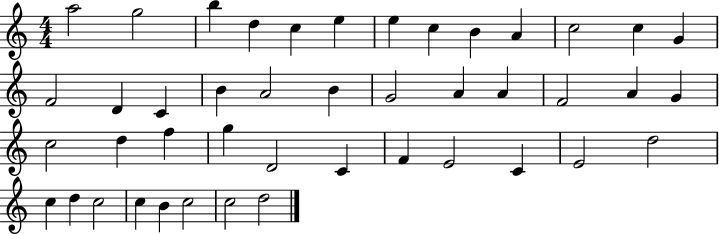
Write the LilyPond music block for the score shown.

{
  \clef treble
  \numericTimeSignature
  \time 4/4
  \key c \major
  a''2 g''2 | b''4 d''4 c''4 e''4 | e''4 c''4 b'4 a'4 | c''2 c''4 g'4 | \break f'2 d'4 c'4 | b'4 a'2 b'4 | g'2 a'4 a'4 | f'2 a'4 g'4 | \break c''2 d''4 f''4 | g''4 d'2 c'4 | f'4 e'2 c'4 | e'2 d''2 | \break c''4 d''4 c''2 | c''4 b'4 c''2 | c''2 d''2 | \bar "|."
}